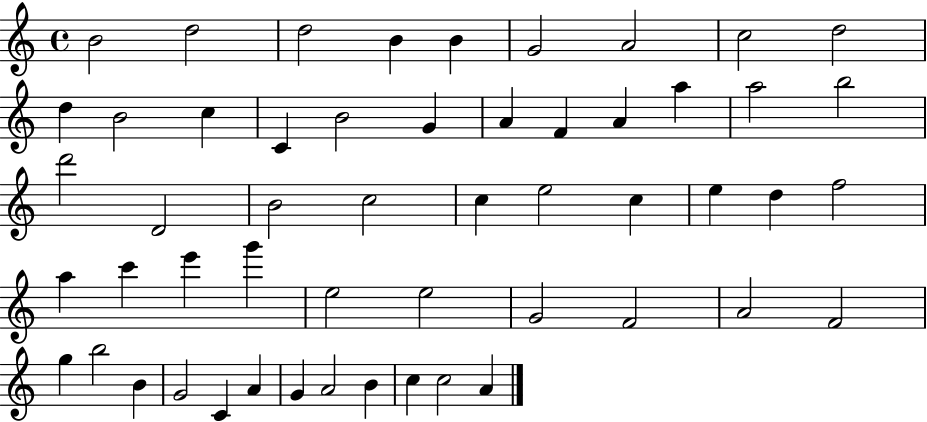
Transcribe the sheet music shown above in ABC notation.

X:1
T:
M:C
L:1/8
K:C
B4 d4 | d4 B2 B2 | G4 A4 | c4 d4 |
d2 B4 c2 | C2 B4 G2 | A2 F2 A2 a2 | a4 b4 |
d'4 D4 | B4 c4 | c2 e4 c2 | e2 d2 f4 |
a2 c'2 e'2 g'2 | e4 e4 | G4 F4 | A4 F4 |
g2 b4 B2 | G4 C2 A2 | G2 A4 B2 | c2 c4 A2 |]